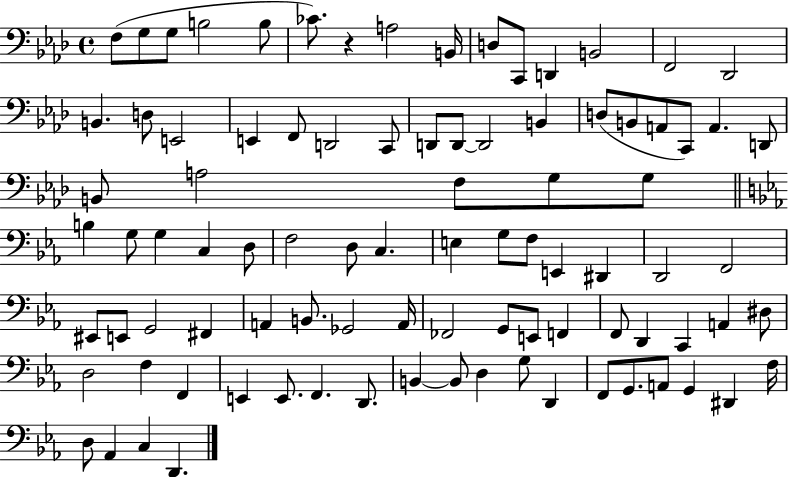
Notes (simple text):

F3/e G3/e G3/e B3/h B3/e Cb4/e. R/q A3/h B2/s D3/e C2/e D2/q B2/h F2/h Db2/h B2/q. D3/e E2/h E2/q F2/e D2/h C2/e D2/e D2/e D2/h B2/q D3/e B2/e A2/e C2/e A2/q. D2/e B2/e A3/h F3/e G3/e G3/e B3/q G3/e G3/q C3/q D3/e F3/h D3/e C3/q. E3/q G3/e F3/e E2/q D#2/q D2/h F2/h E#2/e E2/e G2/h F#2/q A2/q B2/e. Gb2/h A2/s Fb2/h G2/e E2/e F2/q F2/e D2/q C2/q A2/q D#3/e D3/h F3/q F2/q E2/q E2/e. F2/q. D2/e. B2/q B2/e D3/q G3/e D2/q F2/e G2/e. A2/e G2/q D#2/q F3/s D3/e Ab2/q C3/q D2/q.